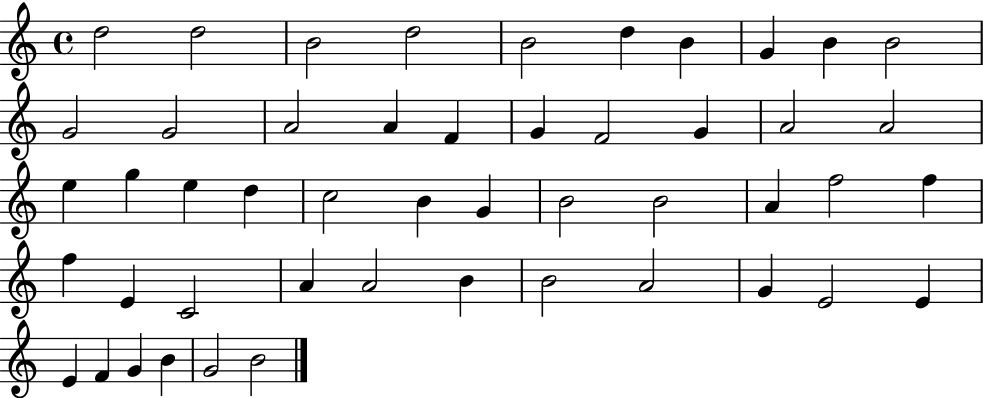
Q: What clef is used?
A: treble